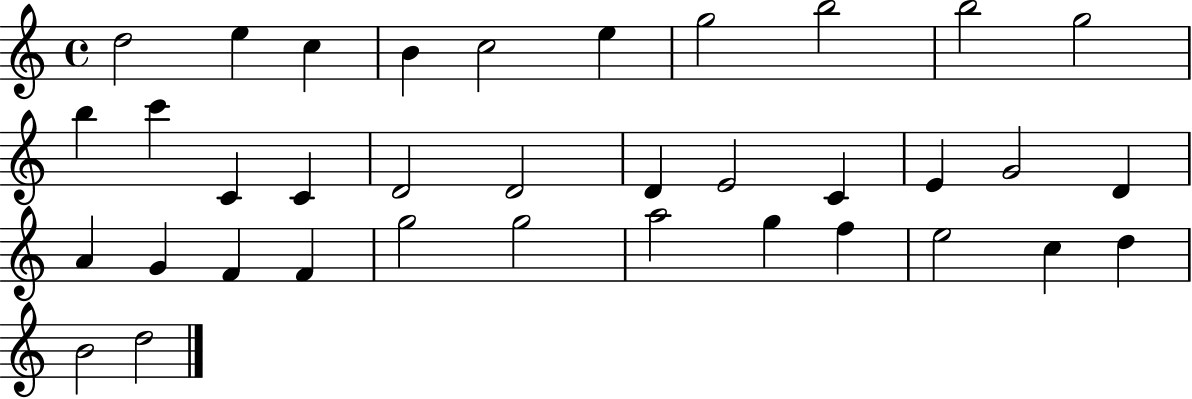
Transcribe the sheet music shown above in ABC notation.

X:1
T:
M:C
L:1/8
K:C
d4 e2 c2 | B2 c4 e2 | g4 b4 | b4 g4 |
b2 c'2 C2 C2 | D4 D4 | D2 E4 C2 | E2 G4 D2 |
A2 G2 F2 F2 | g4 g4 | a4 g2 f2 | e4 c2 d2 |
B4 d4 |]